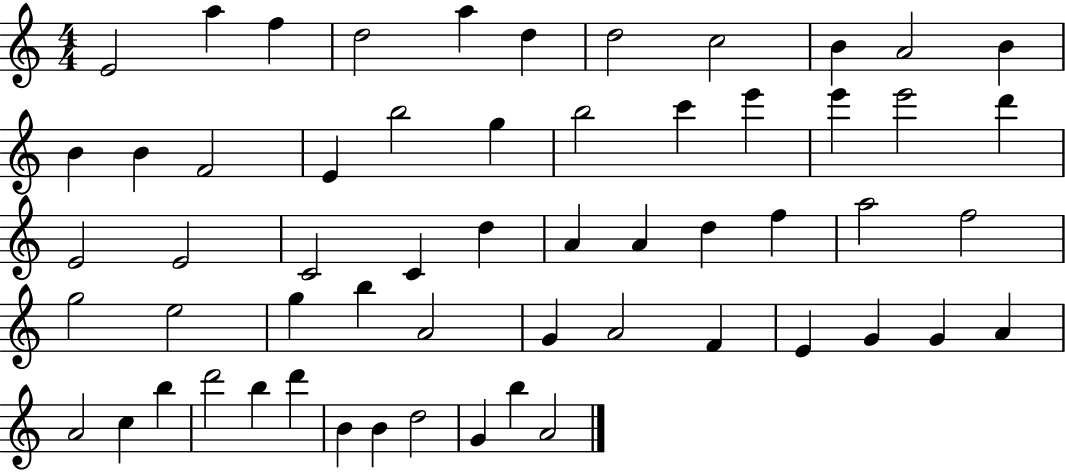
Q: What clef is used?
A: treble